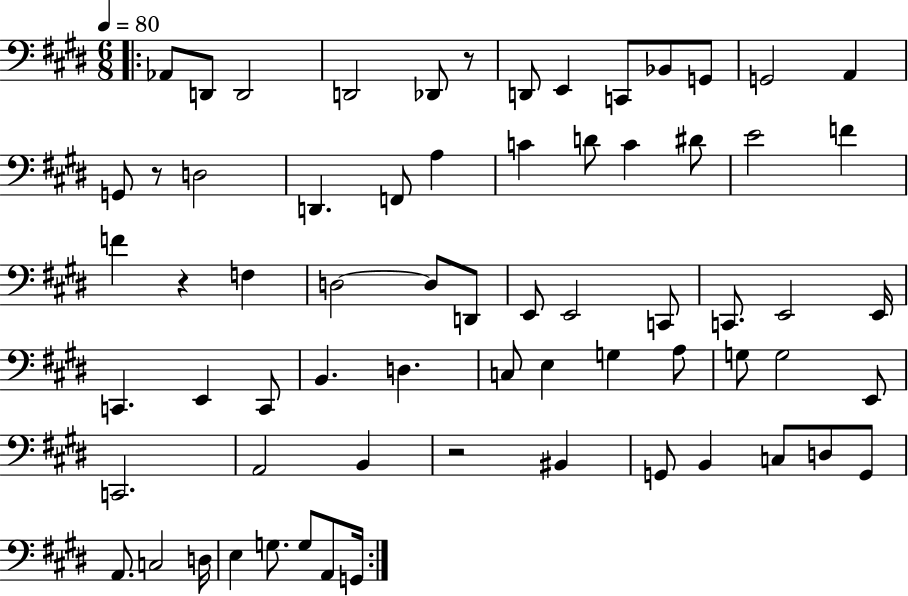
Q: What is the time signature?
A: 6/8